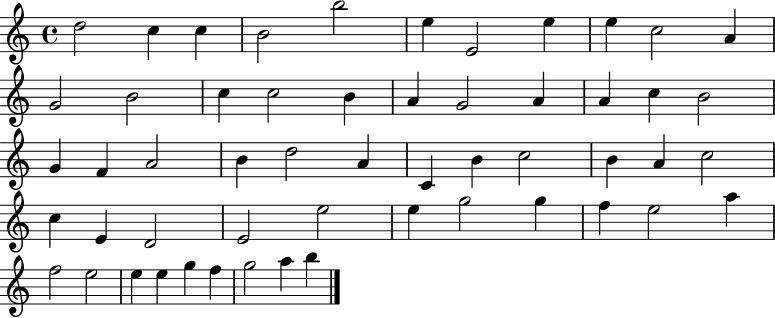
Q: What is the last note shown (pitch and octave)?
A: B5